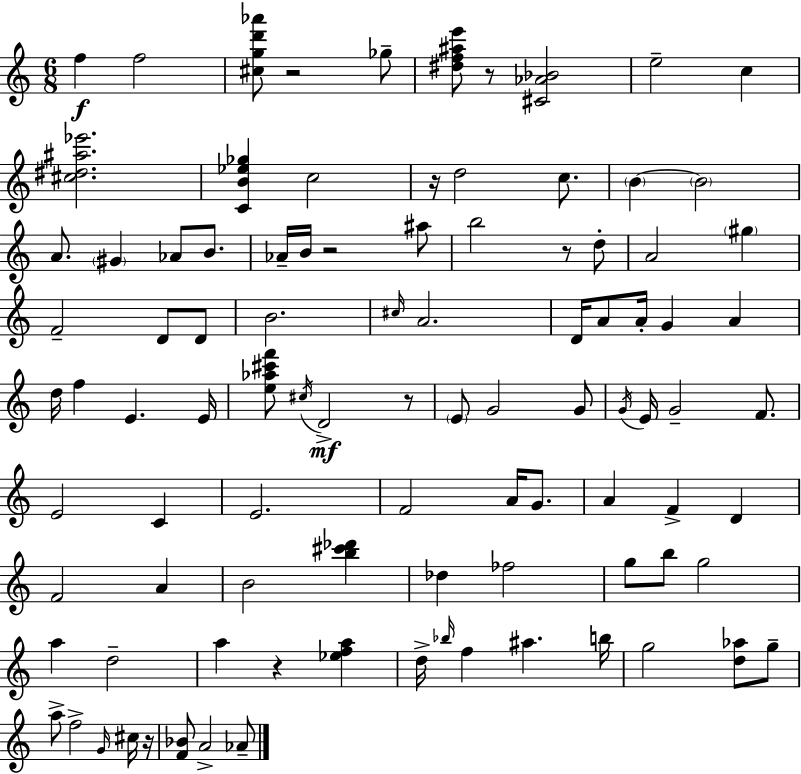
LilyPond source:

{
  \clef treble
  \numericTimeSignature
  \time 6/8
  \key a \minor
  f''4\f f''2 | <cis'' g'' d''' aes'''>8 r2 ges''8-- | <dis'' f'' ais'' e'''>8 r8 <cis' aes' bes'>2 | e''2-- c''4 | \break <cis'' dis'' ais'' ees'''>2. | <c' b' ees'' ges''>4 c''2 | r16 d''2 c''8. | \parenthesize b'4~ \parenthesize b'2 | \break a'8. \parenthesize gis'4 aes'8 b'8. | aes'16-- b'16 r2 ais''8 | b''2 r8 d''8-. | a'2 \parenthesize gis''4 | \break f'2-- d'8 d'8 | b'2. | \grace { cis''16 } a'2. | d'16 a'8 a'16-. g'4 a'4 | \break d''16 f''4 e'4. e'16 | <e'' aes'' cis''' f'''>8 \acciaccatura { cis''16 } d'2->\mf r8 | \parenthesize e'8 g'2 g'8 | \acciaccatura { g'16 } e'16 g'2-- f'8. | \break e'2 c'4 | e'2. | f'2 a'16 g'8. | a'4 f'4-> d'4 | \break f'2 a'4 | b'2 <b'' cis''' des'''>4 | des''4 fes''2 | g''8 b''8 g''2 | \break a''4 d''2-- | a''4 r4 <ees'' f'' a''>4 | d''16-> \grace { bes''16 } f''4 ais''4. b''16 | g''2 <d'' aes''>8 g''8-- | \break a''8-> f''2-> \grace { g'16 } cis''16 r16 | <f' bes'>8 a'2-> aes'8-- | \bar "|."
}